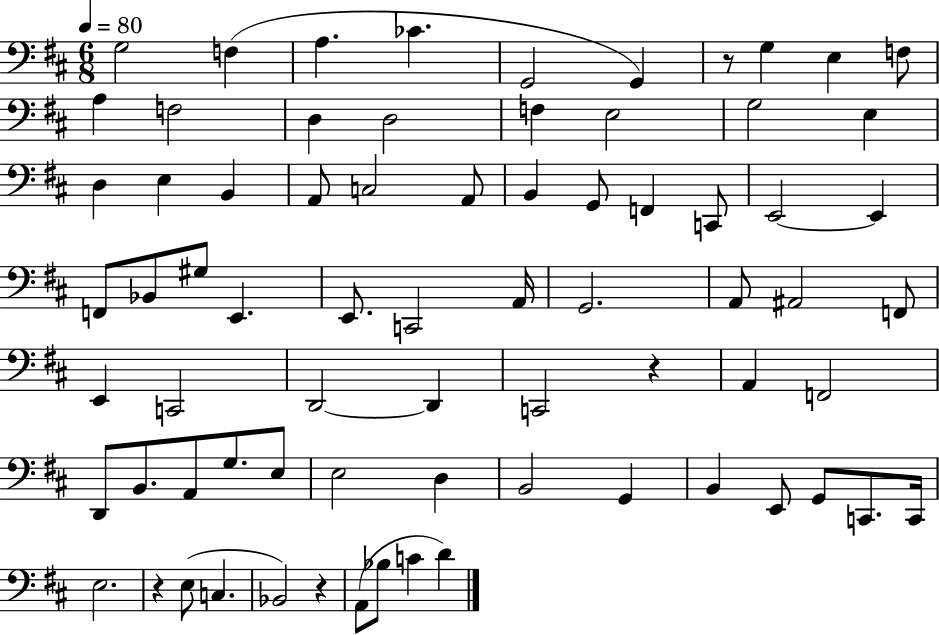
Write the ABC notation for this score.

X:1
T:
M:6/8
L:1/8
Q:1/4=80
K:D clef=bass
G,4 (=F,2 | A,3 _C3 | G,,4 G,,2) | z G,2 E,2 =F, |
A,2 =F,4 | D,2 D,4 | =F,2 E,4 | G,4 E,2 |
D,2 E,2 B,,2 | A,, =C,4 A,, | B,,2 G,, =F,,2 =C,, | E,,4- E,,2 |
=F,, _B,, ^G, E,,3 | E,,3/2 =C,,4 A,,/2 | G,,6 | A,, ^A,,4 =F,, |
E,,2 =C,,4 | D,,4- D,,2 | =C,,4 z2 | A,,2 =F,,4 |
D,, B,,3/2 A,, G,3/2 E, | E,4 D,2 | B,,4 G,,2 | B,,2 E,, G,, =C,,3/2 =C,,/2 |
E,6 | z2 (E, =C,3 | _B,,4) z2 | (A,, _B, =C2 D2) |]